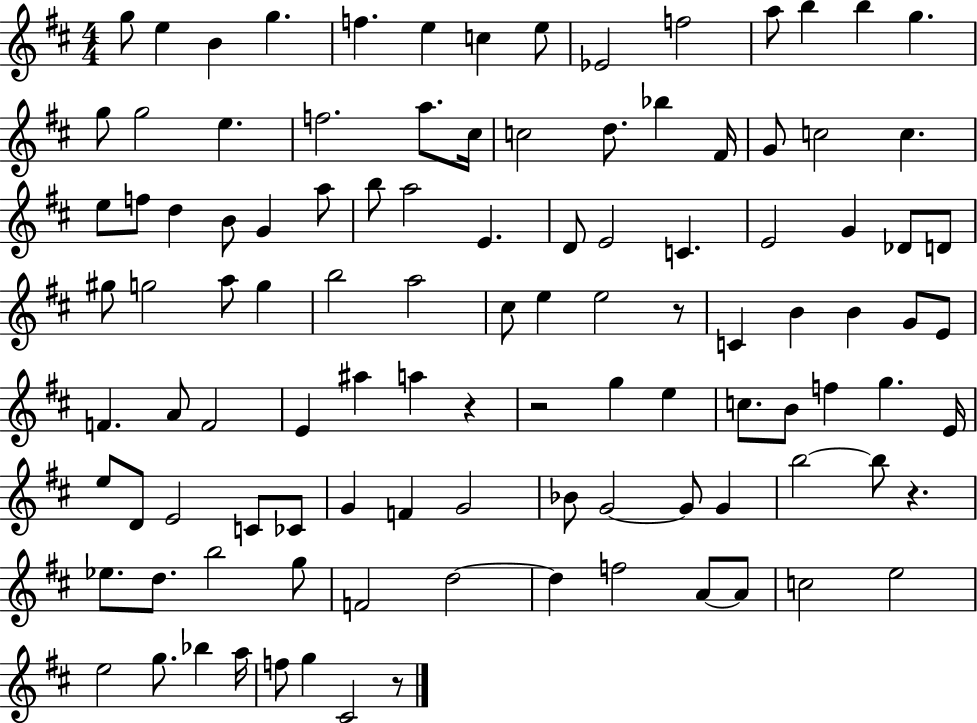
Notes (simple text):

G5/e E5/q B4/q G5/q. F5/q. E5/q C5/q E5/e Eb4/h F5/h A5/e B5/q B5/q G5/q. G5/e G5/h E5/q. F5/h. A5/e. C#5/s C5/h D5/e. Bb5/q F#4/s G4/e C5/h C5/q. E5/e F5/e D5/q B4/e G4/q A5/e B5/e A5/h E4/q. D4/e E4/h C4/q. E4/h G4/q Db4/e D4/e G#5/e G5/h A5/e G5/q B5/h A5/h C#5/e E5/q E5/h R/e C4/q B4/q B4/q G4/e E4/e F4/q. A4/e F4/h E4/q A#5/q A5/q R/q R/h G5/q E5/q C5/e. B4/e F5/q G5/q. E4/s E5/e D4/e E4/h C4/e Cb4/e G4/q F4/q G4/h Bb4/e G4/h G4/e G4/q B5/h B5/e R/q. Eb5/e. D5/e. B5/h G5/e F4/h D5/h D5/q F5/h A4/e A4/e C5/h E5/h E5/h G5/e. Bb5/q A5/s F5/e G5/q C#4/h R/e